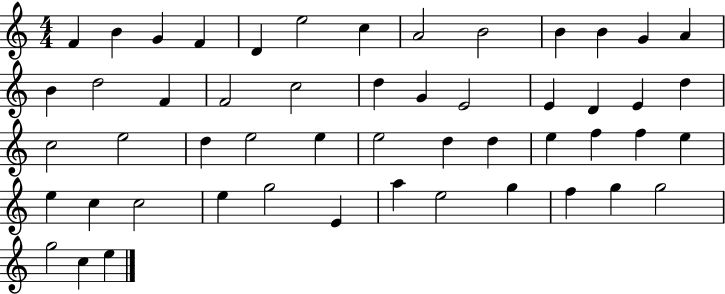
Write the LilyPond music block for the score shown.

{
  \clef treble
  \numericTimeSignature
  \time 4/4
  \key c \major
  f'4 b'4 g'4 f'4 | d'4 e''2 c''4 | a'2 b'2 | b'4 b'4 g'4 a'4 | \break b'4 d''2 f'4 | f'2 c''2 | d''4 g'4 e'2 | e'4 d'4 e'4 d''4 | \break c''2 e''2 | d''4 e''2 e''4 | e''2 d''4 d''4 | e''4 f''4 f''4 e''4 | \break e''4 c''4 c''2 | e''4 g''2 e'4 | a''4 e''2 g''4 | f''4 g''4 g''2 | \break g''2 c''4 e''4 | \bar "|."
}